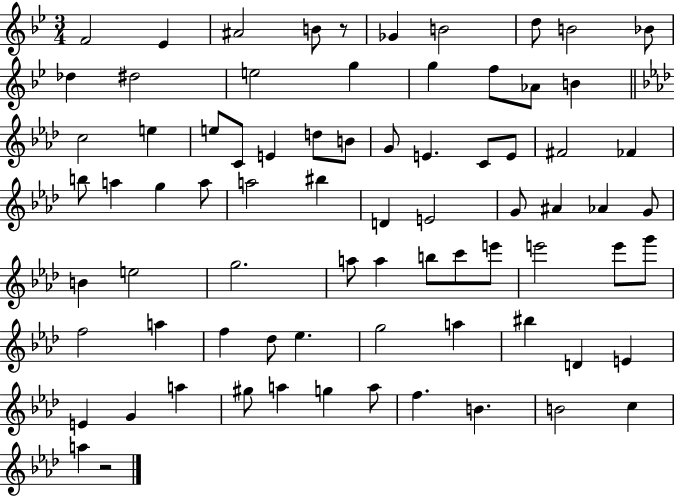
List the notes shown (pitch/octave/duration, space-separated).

F4/h Eb4/q A#4/h B4/e R/e Gb4/q B4/h D5/e B4/h Bb4/e Db5/q D#5/h E5/h G5/q G5/q F5/e Ab4/e B4/q C5/h E5/q E5/e C4/e E4/q D5/e B4/e G4/e E4/q. C4/e E4/e F#4/h Fb4/q B5/e A5/q G5/q A5/e A5/h B#5/q D4/q E4/h G4/e A#4/q Ab4/q G4/e B4/q E5/h G5/h. A5/e A5/q B5/e C6/e E6/e E6/h E6/e G6/e F5/h A5/q F5/q Db5/e Eb5/q. G5/h A5/q B#5/q D4/q E4/q E4/q G4/q A5/q G#5/e A5/q G5/q A5/e F5/q. B4/q. B4/h C5/q A5/q R/h